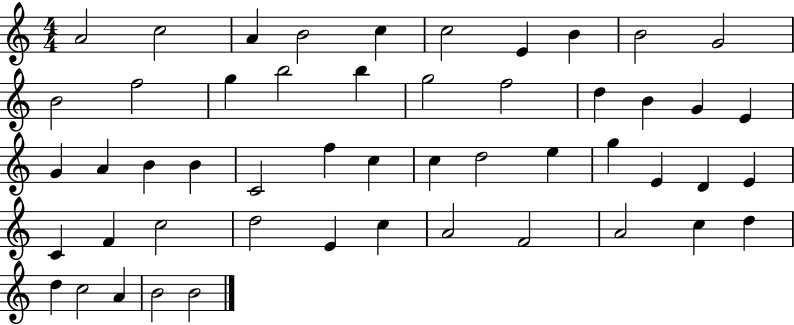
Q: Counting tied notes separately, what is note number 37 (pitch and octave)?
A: F4